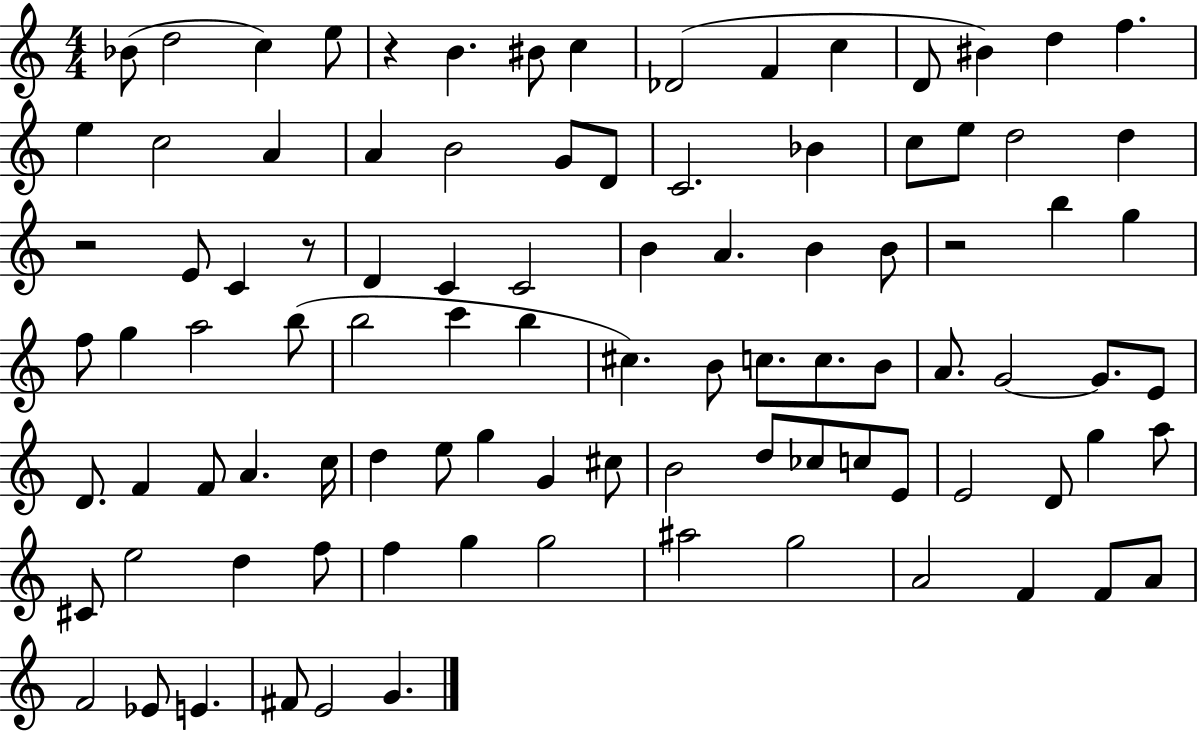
X:1
T:
M:4/4
L:1/8
K:C
(_B d4 c2) e | z2 B3 ^B c2 | (_D4 F2 c2 | D ^B2) d2 f3 |
e2 c4 A2 | A2 B4 G D | C6 _B2 | c e d4 d2 |
z4 E C2 z | D2 C2 C4 | B2 A3 B2 B | z4 b2 g2 |
f g2 a4 (b | b4 c'2 b2 | ^c3) B =c3/2 =c3/2 B | A3/2 G4- G3/2 E |
D3/2 F2 F A3 c/2 | d2 e g2 G2 ^c | B4 d _c =c E | E4 D g2 a |
^C e4 d2 f | f2 g2 g4 | ^a4 g4 | A4 F2 F A |
F4 _E =E3 | ^F E4 G3 |]